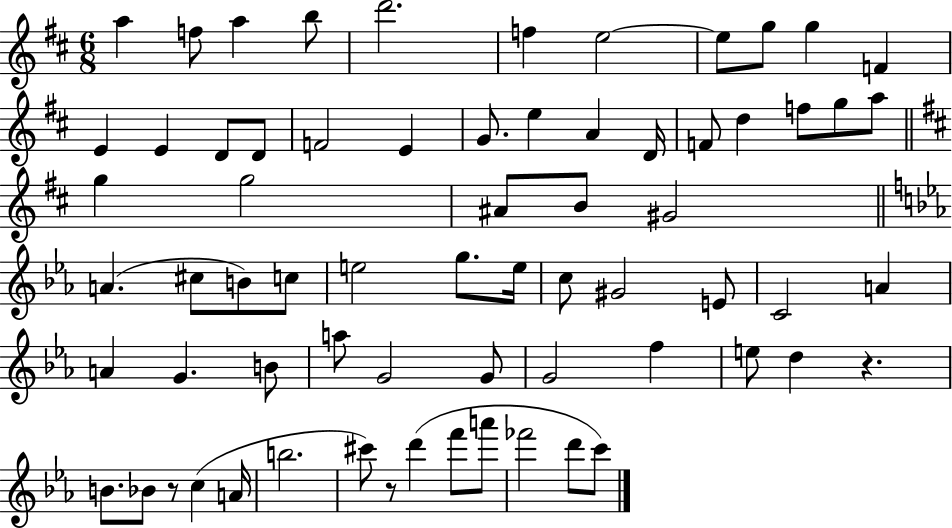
X:1
T:
M:6/8
L:1/8
K:D
a2 =f a2 b | d'6 | =f2 e4- | e g g2 =F2 |
E2 E2 D D | =F4 E2 | G3/2 e2 A2 D/2 | =F d2 =f g a ||
K:D
g2 g4 | ^A B ^G4 ||
K:Eb
(=A3 ^c =B) =c | =e4 g3/2 =e/2 | c ^G4 =E | C4 =A2 |
=A2 G3 =B | =a G4 G | G4 f2 | =e d2 z3 |
=B3/2 _B z (c2 =A/2 | =b6 | ^c') z (d'2 f' =a' | _f'4 d' c') |]